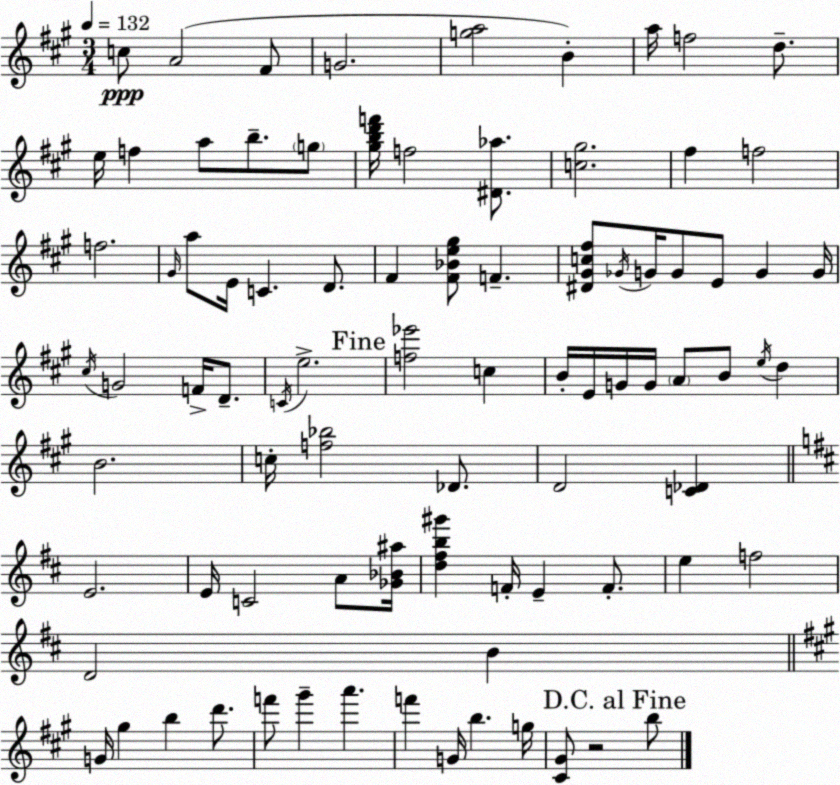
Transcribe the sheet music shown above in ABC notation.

X:1
T:
M:3/4
L:1/8
Q:1/4=132
K:A
!ppp!=c (A4 F | =G6 | [=ga]4 .B2) | a/2 =f4 !tenuto!d3/2 |
e/2 =f2 a !tenuto!b3/2 =g | [gbd'=f']/2 =f4 [^D_a]3/2 | [=cg]6 | f2 =f4 |
=f6 | {G/2} a E/2 =C3 D3/2 | F2 [F_Beg] !tenuto!=F3 | [^DG=cf] {/_G/2} =G/2 =G E =G2 =G/2 |
{/c/2} =G4 !accent!=F/2 !tenuto!D3/2 | {/=C/2} !accent!e6 "^Fine"| [=f_e']4 =c2 | .B/2 E/2 =G/2 =G/2 A B {/e/2} d2 |
B6 | .=c/2 [=f_b]4 _D3/2 | D4 [=C_D]2 ||
K:Bm
E6 | E/2 =C4 A [_G_B^a]/2 | [dfb^g']2 .=F/2 !tenuto!E2 .=F3/2 | e2 =f4 |
D4 B2 ||
K:A
=G/2 ^g2 b2 d'3/2 | =f' !tenuto!g'2 a'3 | =f'2 =G/2 b3 =g/2 | [CG] z4 b "^D.C. al Fine"|]